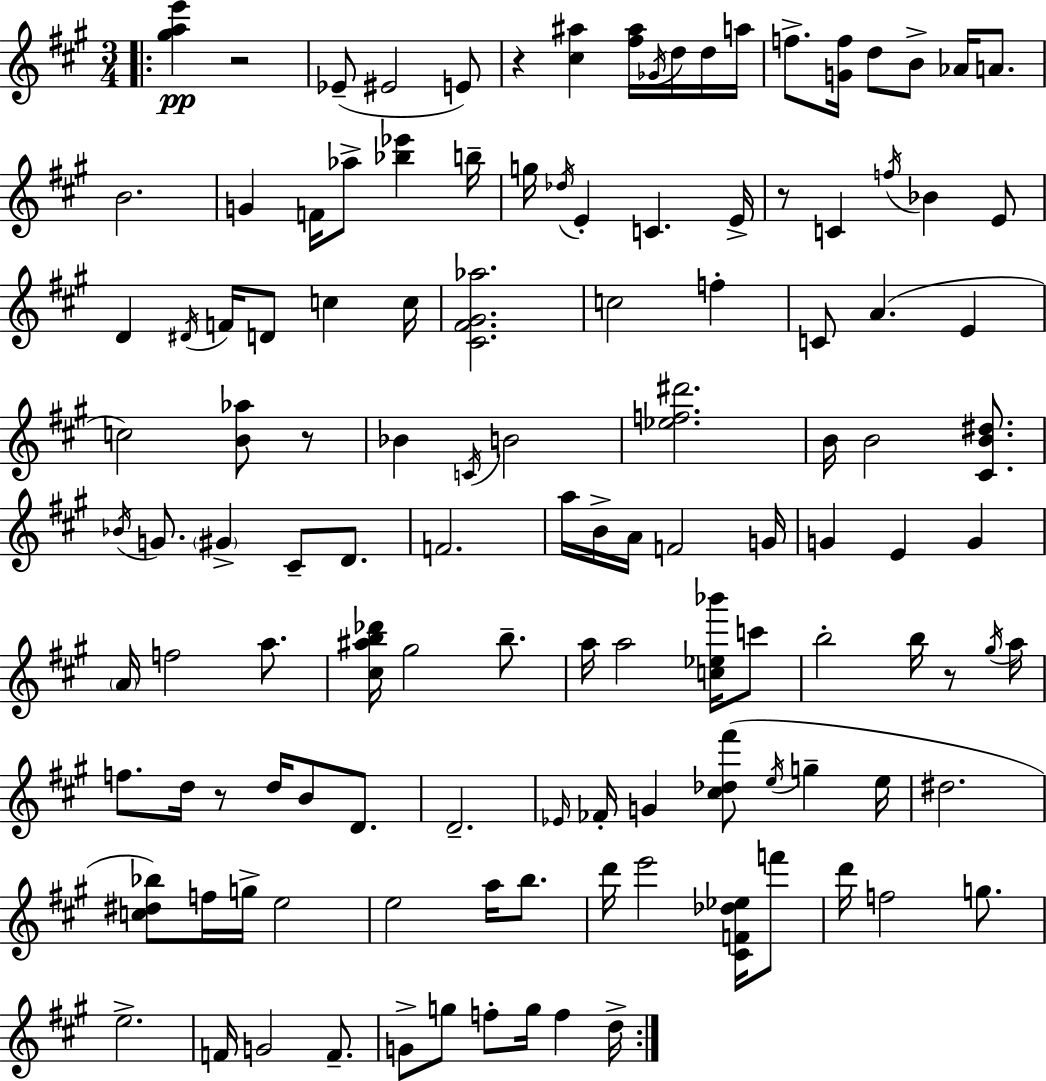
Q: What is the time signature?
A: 3/4